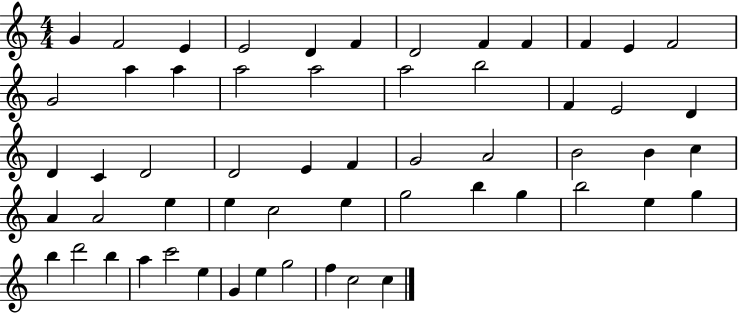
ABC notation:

X:1
T:
M:4/4
L:1/8
K:C
G2 F4 E2 | E4 D2 F2 | D4 F2 F2 | F2 E2 F4 |
G4 a2 a2 | a4 a4 | a4 b4 | F2 E4 D2 |
D2 C2 D4 | D4 E2 F2 | G4 A4 | B4 B2 c2 |
A2 A4 e2 | e2 c4 e2 | g4 b2 g2 | b4 e2 g2 |
b2 d'4 b2 | a2 c'4 e2 | G2 e2 g4 | f2 c4 c2 |]